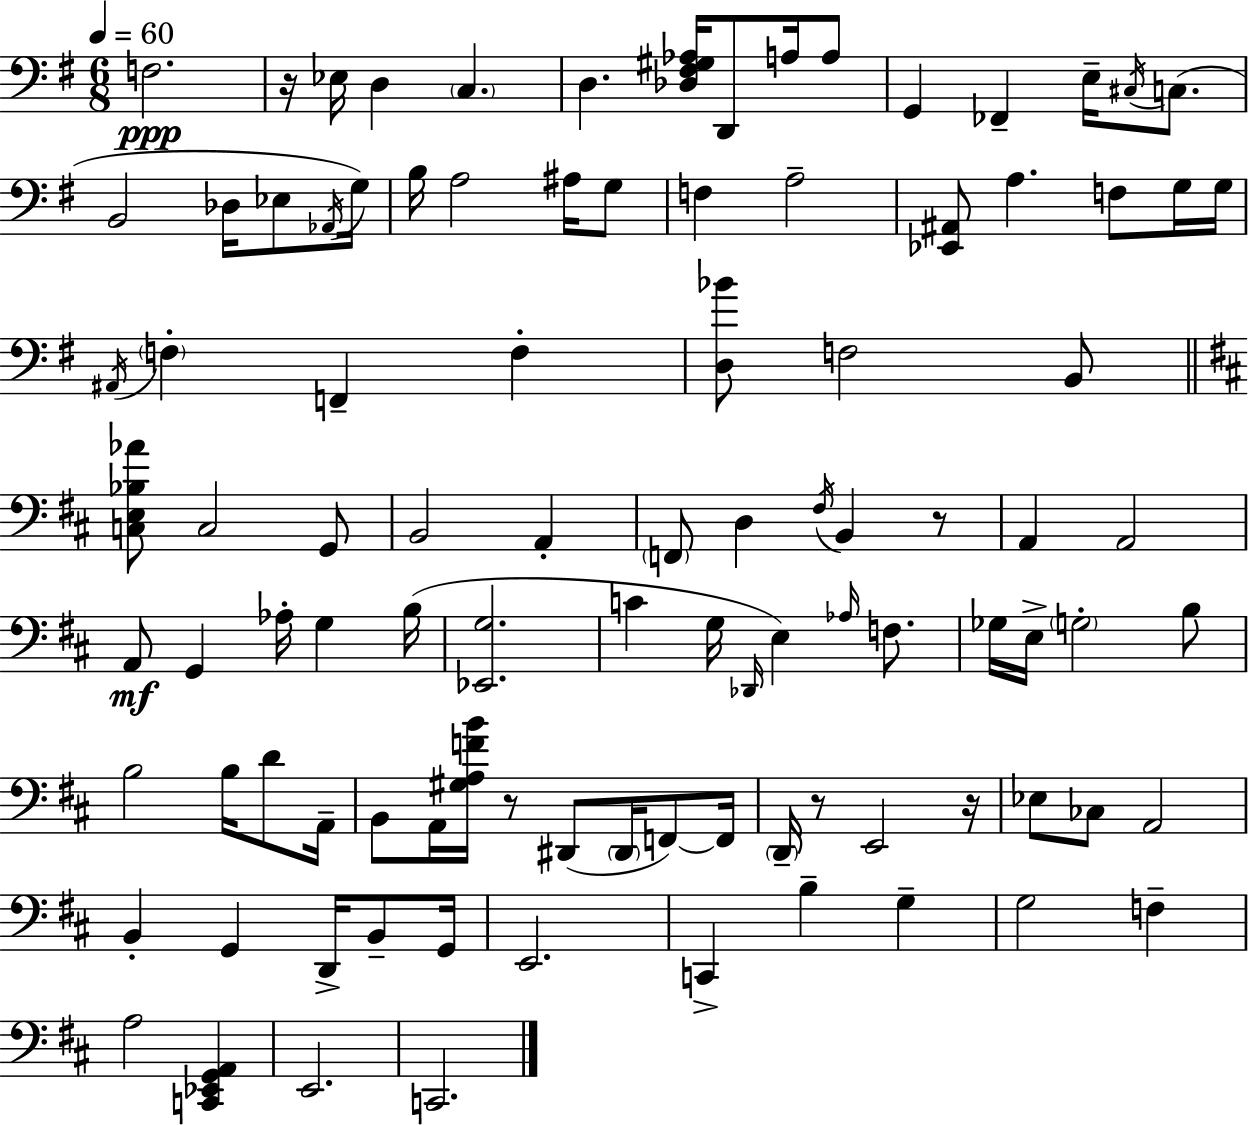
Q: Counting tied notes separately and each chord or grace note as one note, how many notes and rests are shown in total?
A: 100